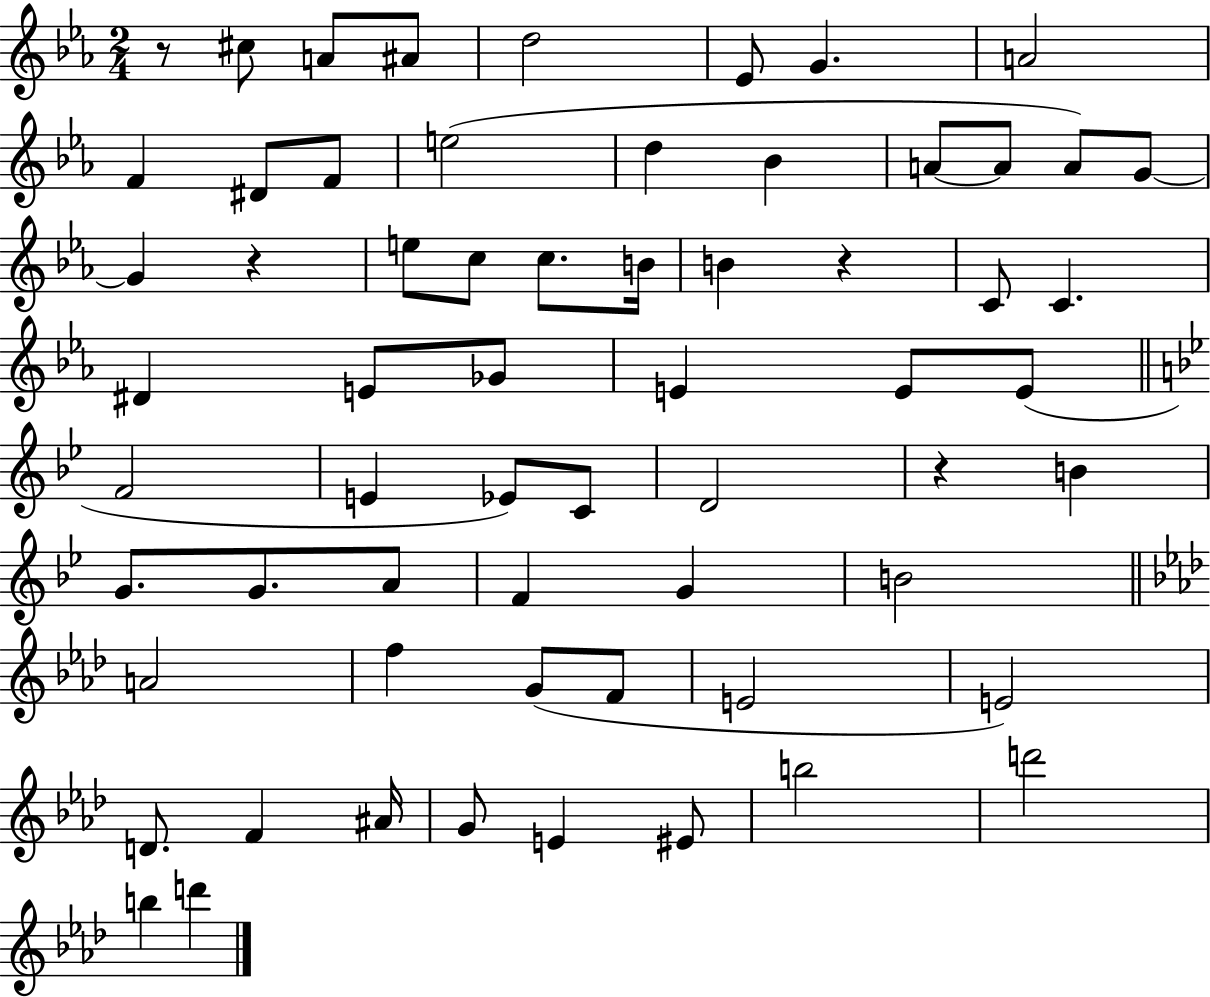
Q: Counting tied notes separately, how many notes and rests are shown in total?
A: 63